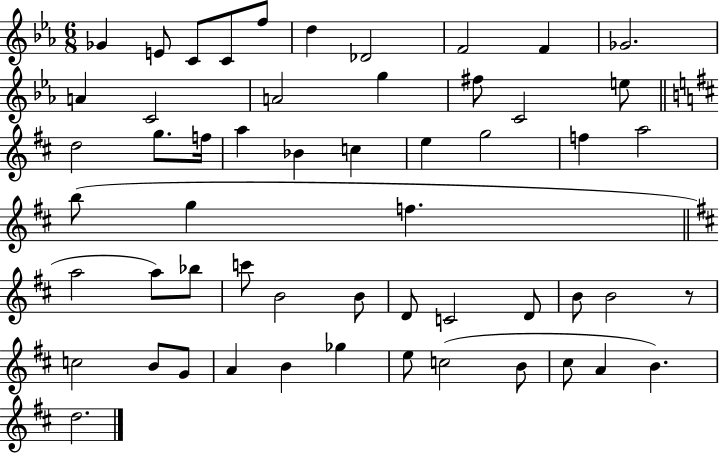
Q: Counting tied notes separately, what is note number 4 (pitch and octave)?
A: C4